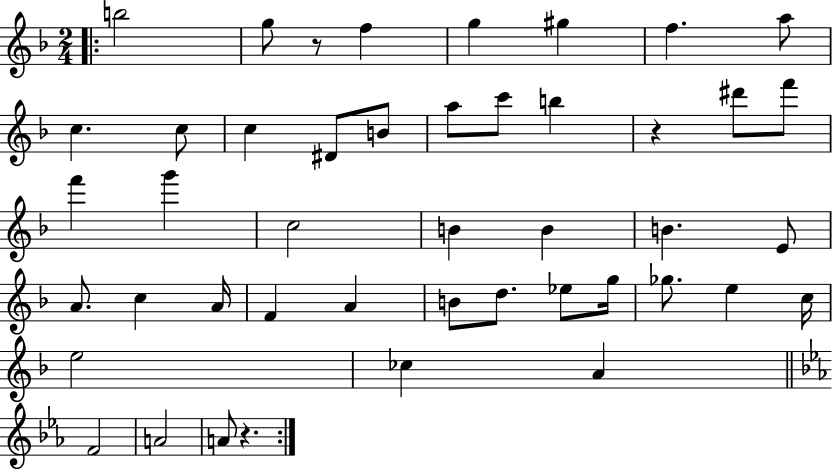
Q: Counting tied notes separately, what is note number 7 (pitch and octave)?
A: A5